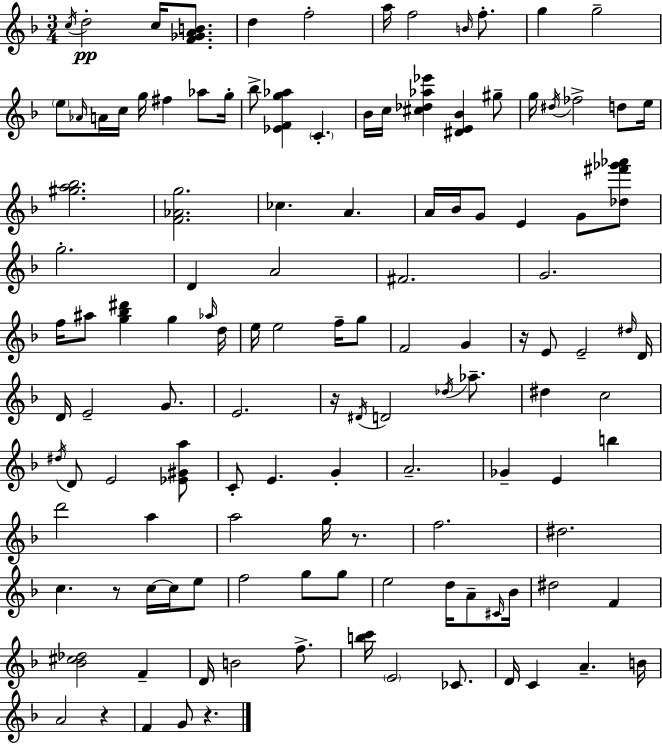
X:1
T:
M:3/4
L:1/8
K:F
{/c/2} !pp!.d4 c/2 [F_GA=B]3/2 | d2 .f4 | a/2 f4 {=B/2} .f3/2 | g2 !tenuto!g4 |
e {_A/2} =A/2 c/2 g/2 ^f2 _a .g/2 | !accent!b [_EFg_a]2 .C3 | B/2 c/2 [^c_d_a_e']2 [^D=EB]2 !tenuto!^g | g/2 {/^d/2} !accent!_f4 =d e/2 |
[^gab]6 | [F_Ag]6 | _c3 A3 | A/2 B/2 G E2 G [_d^f'_g'_a'] |
.g6 | D2 A4 | ^F6 | G6 |
f/2 ^a [gb^d']2 g2 {_a/2} =d/2 | e/2 e4 !tenuto!f/2 g | F4 G2 | z/2 E !tenuto!E4 {^d/2} =D/2 |
D/2 !tenuto!E4 G3/2 | E6 | z/2 {/^D/2} =D4 {/_d/2} !tenuto!_a3/2 | ^d2 c4 |
{/^d/2} =D E4 [_E^Ga] | .C E3 .G2 | !tenuto!A6 | !tenuto!_G2 E2 =b2 |
d'4 a2 | a4 g/2 z3/2 | f6 | ^d6 |
c3 z c/2- c/2 e | f4 g g | e4 d/2 !tenuto!A {^C/2} B/2 | ^d4 F2 |
[B^c_d]4 !tenuto!F2 | D/2 =B4 !accent!f3/2 | [=bc']/2 E4 _C3/2 | D/2 C2 !tenuto!A3 =B/2 |
A4 z2 | F2 G z3 |]